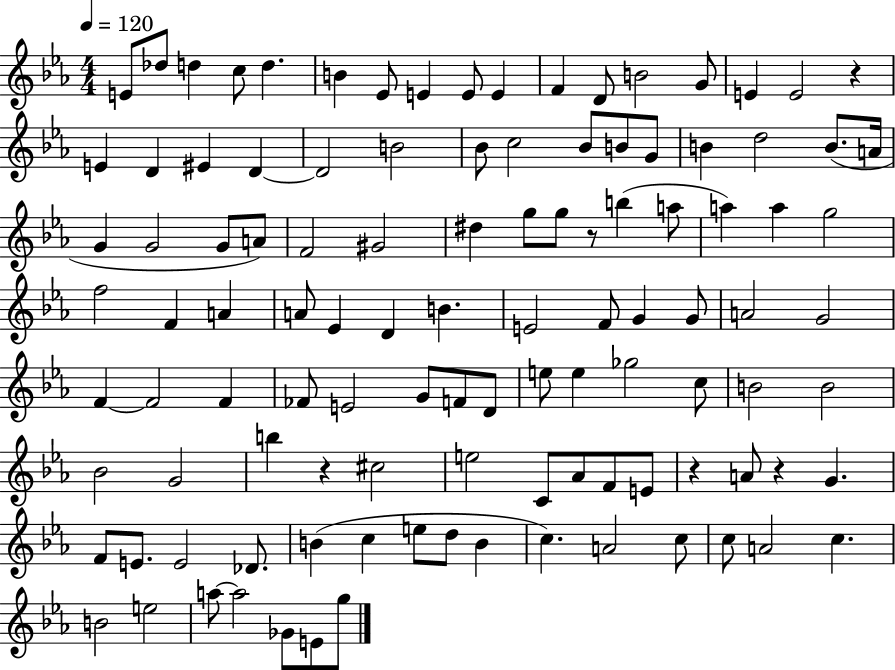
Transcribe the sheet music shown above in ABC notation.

X:1
T:
M:4/4
L:1/8
Q:1/4=120
K:Eb
=E _d =d2 c =d3 | =B2 E =E2 =E =E2 | F2 D =B4 G | =E2 =E4 z2 |
=E2 D2 ^E2 D2- | D4 =B4 | B c4 B =B G | =B2 d4 (=B3/2 =A/2 |
G2 G4 G =A) | F4 ^G4 | ^d2 g g z (=b2 =a | =a2) =a2 g4 |
f4 F2 =A2 | =A E2 D2 =B3 | =E4 F G2 G | =A4 G4 |
F2- F4 F2 | _F =E4 G =F D | =e =e2 _g4 c | =B4 =B4 |
B4 G4 | =b2 z2 ^c4 | =e4 C A F =E | z2 =A z2 G3 |
F =E3/2 =E4 _D3/2 | (=B2 c2 =e d =B2 | c3) =A4 c | c =A4 c3 |
=B4 =e4 | =a- =a4 _G =E =g |]